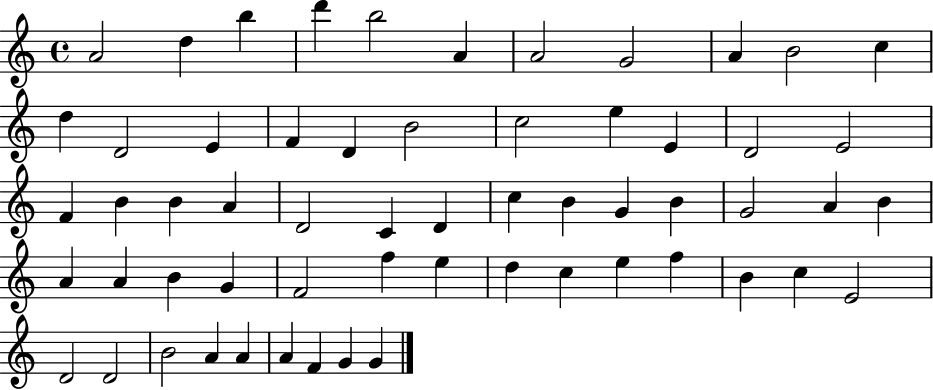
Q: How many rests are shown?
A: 0